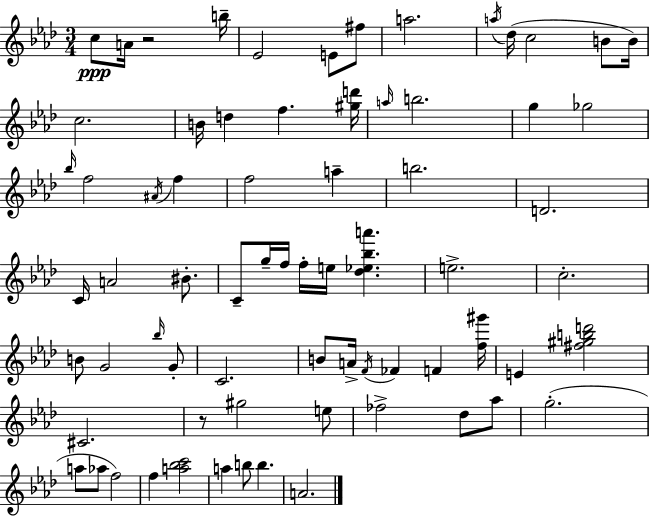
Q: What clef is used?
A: treble